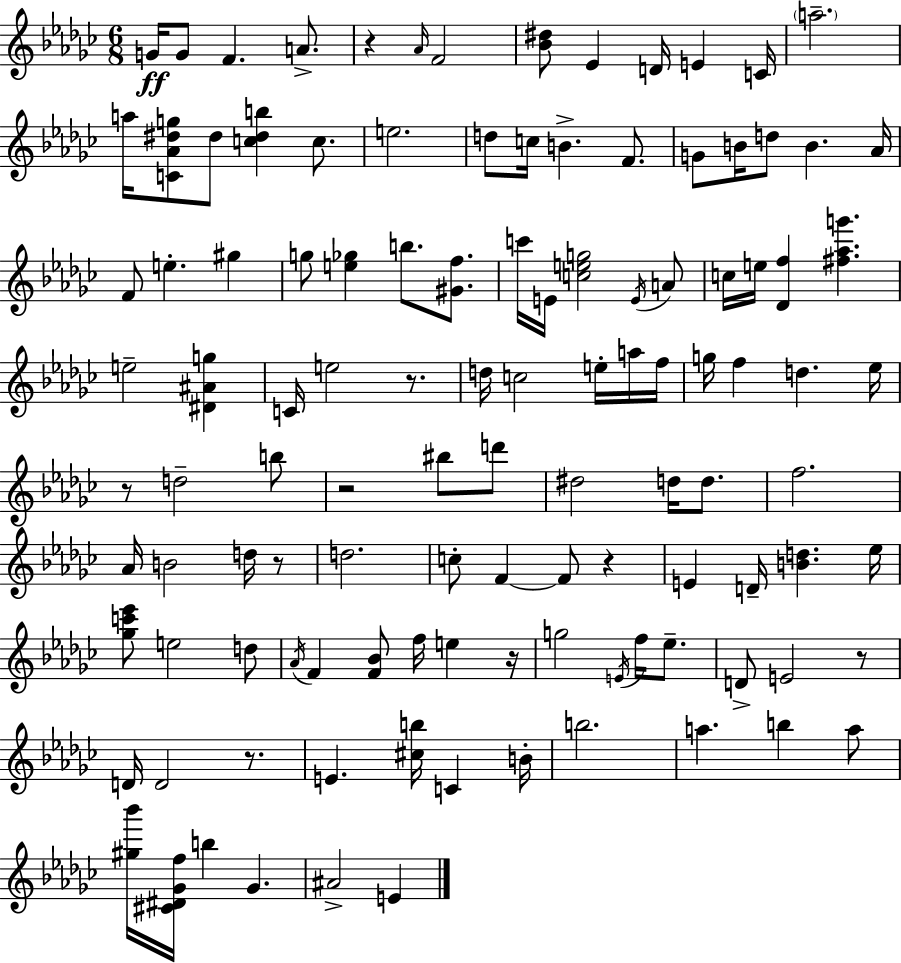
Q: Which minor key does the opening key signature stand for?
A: Eb minor